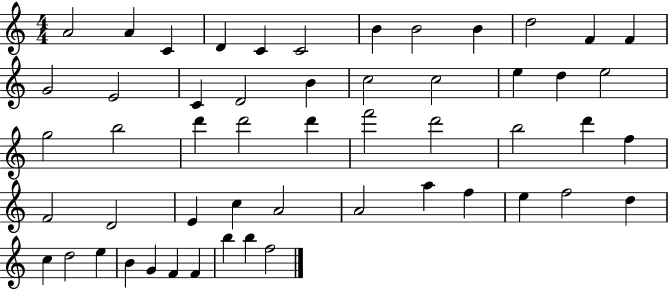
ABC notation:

X:1
T:
M:4/4
L:1/8
K:C
A4 A2 C2 | D2 C2 C4 | B2 B4 B2 | d4 F2 F2 |
G4 E4 | C2 D4 B2 | c4 c4 | e2 d2 e4 |
g4 b4 | d'2 d'4 d'2 | f'4 d'4 | b4 d'2 f2 |
F4 D4 | E2 c2 A4 | A4 a2 f2 | e2 f4 d2 |
c2 d4 e2 | B2 G2 F2 F2 | b2 b2 f4 |]